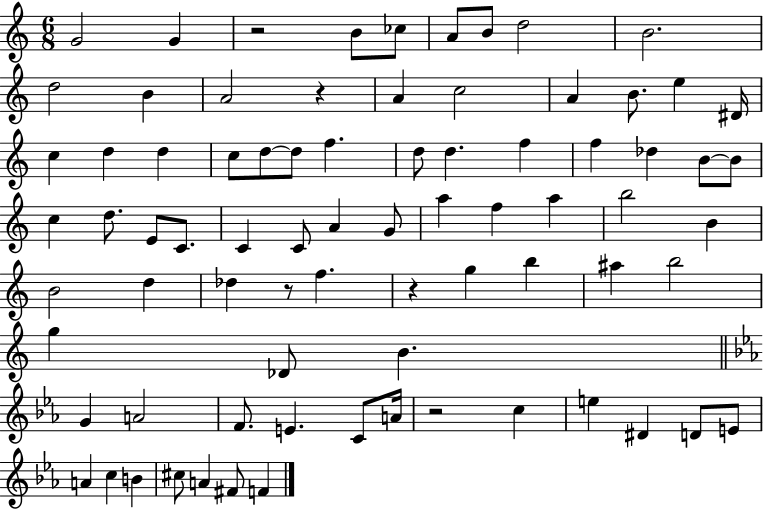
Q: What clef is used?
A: treble